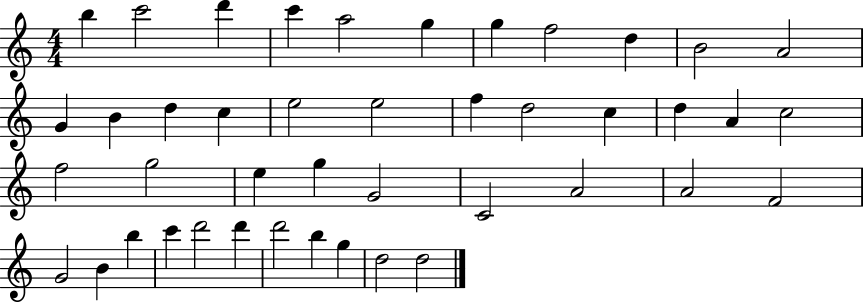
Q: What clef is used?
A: treble